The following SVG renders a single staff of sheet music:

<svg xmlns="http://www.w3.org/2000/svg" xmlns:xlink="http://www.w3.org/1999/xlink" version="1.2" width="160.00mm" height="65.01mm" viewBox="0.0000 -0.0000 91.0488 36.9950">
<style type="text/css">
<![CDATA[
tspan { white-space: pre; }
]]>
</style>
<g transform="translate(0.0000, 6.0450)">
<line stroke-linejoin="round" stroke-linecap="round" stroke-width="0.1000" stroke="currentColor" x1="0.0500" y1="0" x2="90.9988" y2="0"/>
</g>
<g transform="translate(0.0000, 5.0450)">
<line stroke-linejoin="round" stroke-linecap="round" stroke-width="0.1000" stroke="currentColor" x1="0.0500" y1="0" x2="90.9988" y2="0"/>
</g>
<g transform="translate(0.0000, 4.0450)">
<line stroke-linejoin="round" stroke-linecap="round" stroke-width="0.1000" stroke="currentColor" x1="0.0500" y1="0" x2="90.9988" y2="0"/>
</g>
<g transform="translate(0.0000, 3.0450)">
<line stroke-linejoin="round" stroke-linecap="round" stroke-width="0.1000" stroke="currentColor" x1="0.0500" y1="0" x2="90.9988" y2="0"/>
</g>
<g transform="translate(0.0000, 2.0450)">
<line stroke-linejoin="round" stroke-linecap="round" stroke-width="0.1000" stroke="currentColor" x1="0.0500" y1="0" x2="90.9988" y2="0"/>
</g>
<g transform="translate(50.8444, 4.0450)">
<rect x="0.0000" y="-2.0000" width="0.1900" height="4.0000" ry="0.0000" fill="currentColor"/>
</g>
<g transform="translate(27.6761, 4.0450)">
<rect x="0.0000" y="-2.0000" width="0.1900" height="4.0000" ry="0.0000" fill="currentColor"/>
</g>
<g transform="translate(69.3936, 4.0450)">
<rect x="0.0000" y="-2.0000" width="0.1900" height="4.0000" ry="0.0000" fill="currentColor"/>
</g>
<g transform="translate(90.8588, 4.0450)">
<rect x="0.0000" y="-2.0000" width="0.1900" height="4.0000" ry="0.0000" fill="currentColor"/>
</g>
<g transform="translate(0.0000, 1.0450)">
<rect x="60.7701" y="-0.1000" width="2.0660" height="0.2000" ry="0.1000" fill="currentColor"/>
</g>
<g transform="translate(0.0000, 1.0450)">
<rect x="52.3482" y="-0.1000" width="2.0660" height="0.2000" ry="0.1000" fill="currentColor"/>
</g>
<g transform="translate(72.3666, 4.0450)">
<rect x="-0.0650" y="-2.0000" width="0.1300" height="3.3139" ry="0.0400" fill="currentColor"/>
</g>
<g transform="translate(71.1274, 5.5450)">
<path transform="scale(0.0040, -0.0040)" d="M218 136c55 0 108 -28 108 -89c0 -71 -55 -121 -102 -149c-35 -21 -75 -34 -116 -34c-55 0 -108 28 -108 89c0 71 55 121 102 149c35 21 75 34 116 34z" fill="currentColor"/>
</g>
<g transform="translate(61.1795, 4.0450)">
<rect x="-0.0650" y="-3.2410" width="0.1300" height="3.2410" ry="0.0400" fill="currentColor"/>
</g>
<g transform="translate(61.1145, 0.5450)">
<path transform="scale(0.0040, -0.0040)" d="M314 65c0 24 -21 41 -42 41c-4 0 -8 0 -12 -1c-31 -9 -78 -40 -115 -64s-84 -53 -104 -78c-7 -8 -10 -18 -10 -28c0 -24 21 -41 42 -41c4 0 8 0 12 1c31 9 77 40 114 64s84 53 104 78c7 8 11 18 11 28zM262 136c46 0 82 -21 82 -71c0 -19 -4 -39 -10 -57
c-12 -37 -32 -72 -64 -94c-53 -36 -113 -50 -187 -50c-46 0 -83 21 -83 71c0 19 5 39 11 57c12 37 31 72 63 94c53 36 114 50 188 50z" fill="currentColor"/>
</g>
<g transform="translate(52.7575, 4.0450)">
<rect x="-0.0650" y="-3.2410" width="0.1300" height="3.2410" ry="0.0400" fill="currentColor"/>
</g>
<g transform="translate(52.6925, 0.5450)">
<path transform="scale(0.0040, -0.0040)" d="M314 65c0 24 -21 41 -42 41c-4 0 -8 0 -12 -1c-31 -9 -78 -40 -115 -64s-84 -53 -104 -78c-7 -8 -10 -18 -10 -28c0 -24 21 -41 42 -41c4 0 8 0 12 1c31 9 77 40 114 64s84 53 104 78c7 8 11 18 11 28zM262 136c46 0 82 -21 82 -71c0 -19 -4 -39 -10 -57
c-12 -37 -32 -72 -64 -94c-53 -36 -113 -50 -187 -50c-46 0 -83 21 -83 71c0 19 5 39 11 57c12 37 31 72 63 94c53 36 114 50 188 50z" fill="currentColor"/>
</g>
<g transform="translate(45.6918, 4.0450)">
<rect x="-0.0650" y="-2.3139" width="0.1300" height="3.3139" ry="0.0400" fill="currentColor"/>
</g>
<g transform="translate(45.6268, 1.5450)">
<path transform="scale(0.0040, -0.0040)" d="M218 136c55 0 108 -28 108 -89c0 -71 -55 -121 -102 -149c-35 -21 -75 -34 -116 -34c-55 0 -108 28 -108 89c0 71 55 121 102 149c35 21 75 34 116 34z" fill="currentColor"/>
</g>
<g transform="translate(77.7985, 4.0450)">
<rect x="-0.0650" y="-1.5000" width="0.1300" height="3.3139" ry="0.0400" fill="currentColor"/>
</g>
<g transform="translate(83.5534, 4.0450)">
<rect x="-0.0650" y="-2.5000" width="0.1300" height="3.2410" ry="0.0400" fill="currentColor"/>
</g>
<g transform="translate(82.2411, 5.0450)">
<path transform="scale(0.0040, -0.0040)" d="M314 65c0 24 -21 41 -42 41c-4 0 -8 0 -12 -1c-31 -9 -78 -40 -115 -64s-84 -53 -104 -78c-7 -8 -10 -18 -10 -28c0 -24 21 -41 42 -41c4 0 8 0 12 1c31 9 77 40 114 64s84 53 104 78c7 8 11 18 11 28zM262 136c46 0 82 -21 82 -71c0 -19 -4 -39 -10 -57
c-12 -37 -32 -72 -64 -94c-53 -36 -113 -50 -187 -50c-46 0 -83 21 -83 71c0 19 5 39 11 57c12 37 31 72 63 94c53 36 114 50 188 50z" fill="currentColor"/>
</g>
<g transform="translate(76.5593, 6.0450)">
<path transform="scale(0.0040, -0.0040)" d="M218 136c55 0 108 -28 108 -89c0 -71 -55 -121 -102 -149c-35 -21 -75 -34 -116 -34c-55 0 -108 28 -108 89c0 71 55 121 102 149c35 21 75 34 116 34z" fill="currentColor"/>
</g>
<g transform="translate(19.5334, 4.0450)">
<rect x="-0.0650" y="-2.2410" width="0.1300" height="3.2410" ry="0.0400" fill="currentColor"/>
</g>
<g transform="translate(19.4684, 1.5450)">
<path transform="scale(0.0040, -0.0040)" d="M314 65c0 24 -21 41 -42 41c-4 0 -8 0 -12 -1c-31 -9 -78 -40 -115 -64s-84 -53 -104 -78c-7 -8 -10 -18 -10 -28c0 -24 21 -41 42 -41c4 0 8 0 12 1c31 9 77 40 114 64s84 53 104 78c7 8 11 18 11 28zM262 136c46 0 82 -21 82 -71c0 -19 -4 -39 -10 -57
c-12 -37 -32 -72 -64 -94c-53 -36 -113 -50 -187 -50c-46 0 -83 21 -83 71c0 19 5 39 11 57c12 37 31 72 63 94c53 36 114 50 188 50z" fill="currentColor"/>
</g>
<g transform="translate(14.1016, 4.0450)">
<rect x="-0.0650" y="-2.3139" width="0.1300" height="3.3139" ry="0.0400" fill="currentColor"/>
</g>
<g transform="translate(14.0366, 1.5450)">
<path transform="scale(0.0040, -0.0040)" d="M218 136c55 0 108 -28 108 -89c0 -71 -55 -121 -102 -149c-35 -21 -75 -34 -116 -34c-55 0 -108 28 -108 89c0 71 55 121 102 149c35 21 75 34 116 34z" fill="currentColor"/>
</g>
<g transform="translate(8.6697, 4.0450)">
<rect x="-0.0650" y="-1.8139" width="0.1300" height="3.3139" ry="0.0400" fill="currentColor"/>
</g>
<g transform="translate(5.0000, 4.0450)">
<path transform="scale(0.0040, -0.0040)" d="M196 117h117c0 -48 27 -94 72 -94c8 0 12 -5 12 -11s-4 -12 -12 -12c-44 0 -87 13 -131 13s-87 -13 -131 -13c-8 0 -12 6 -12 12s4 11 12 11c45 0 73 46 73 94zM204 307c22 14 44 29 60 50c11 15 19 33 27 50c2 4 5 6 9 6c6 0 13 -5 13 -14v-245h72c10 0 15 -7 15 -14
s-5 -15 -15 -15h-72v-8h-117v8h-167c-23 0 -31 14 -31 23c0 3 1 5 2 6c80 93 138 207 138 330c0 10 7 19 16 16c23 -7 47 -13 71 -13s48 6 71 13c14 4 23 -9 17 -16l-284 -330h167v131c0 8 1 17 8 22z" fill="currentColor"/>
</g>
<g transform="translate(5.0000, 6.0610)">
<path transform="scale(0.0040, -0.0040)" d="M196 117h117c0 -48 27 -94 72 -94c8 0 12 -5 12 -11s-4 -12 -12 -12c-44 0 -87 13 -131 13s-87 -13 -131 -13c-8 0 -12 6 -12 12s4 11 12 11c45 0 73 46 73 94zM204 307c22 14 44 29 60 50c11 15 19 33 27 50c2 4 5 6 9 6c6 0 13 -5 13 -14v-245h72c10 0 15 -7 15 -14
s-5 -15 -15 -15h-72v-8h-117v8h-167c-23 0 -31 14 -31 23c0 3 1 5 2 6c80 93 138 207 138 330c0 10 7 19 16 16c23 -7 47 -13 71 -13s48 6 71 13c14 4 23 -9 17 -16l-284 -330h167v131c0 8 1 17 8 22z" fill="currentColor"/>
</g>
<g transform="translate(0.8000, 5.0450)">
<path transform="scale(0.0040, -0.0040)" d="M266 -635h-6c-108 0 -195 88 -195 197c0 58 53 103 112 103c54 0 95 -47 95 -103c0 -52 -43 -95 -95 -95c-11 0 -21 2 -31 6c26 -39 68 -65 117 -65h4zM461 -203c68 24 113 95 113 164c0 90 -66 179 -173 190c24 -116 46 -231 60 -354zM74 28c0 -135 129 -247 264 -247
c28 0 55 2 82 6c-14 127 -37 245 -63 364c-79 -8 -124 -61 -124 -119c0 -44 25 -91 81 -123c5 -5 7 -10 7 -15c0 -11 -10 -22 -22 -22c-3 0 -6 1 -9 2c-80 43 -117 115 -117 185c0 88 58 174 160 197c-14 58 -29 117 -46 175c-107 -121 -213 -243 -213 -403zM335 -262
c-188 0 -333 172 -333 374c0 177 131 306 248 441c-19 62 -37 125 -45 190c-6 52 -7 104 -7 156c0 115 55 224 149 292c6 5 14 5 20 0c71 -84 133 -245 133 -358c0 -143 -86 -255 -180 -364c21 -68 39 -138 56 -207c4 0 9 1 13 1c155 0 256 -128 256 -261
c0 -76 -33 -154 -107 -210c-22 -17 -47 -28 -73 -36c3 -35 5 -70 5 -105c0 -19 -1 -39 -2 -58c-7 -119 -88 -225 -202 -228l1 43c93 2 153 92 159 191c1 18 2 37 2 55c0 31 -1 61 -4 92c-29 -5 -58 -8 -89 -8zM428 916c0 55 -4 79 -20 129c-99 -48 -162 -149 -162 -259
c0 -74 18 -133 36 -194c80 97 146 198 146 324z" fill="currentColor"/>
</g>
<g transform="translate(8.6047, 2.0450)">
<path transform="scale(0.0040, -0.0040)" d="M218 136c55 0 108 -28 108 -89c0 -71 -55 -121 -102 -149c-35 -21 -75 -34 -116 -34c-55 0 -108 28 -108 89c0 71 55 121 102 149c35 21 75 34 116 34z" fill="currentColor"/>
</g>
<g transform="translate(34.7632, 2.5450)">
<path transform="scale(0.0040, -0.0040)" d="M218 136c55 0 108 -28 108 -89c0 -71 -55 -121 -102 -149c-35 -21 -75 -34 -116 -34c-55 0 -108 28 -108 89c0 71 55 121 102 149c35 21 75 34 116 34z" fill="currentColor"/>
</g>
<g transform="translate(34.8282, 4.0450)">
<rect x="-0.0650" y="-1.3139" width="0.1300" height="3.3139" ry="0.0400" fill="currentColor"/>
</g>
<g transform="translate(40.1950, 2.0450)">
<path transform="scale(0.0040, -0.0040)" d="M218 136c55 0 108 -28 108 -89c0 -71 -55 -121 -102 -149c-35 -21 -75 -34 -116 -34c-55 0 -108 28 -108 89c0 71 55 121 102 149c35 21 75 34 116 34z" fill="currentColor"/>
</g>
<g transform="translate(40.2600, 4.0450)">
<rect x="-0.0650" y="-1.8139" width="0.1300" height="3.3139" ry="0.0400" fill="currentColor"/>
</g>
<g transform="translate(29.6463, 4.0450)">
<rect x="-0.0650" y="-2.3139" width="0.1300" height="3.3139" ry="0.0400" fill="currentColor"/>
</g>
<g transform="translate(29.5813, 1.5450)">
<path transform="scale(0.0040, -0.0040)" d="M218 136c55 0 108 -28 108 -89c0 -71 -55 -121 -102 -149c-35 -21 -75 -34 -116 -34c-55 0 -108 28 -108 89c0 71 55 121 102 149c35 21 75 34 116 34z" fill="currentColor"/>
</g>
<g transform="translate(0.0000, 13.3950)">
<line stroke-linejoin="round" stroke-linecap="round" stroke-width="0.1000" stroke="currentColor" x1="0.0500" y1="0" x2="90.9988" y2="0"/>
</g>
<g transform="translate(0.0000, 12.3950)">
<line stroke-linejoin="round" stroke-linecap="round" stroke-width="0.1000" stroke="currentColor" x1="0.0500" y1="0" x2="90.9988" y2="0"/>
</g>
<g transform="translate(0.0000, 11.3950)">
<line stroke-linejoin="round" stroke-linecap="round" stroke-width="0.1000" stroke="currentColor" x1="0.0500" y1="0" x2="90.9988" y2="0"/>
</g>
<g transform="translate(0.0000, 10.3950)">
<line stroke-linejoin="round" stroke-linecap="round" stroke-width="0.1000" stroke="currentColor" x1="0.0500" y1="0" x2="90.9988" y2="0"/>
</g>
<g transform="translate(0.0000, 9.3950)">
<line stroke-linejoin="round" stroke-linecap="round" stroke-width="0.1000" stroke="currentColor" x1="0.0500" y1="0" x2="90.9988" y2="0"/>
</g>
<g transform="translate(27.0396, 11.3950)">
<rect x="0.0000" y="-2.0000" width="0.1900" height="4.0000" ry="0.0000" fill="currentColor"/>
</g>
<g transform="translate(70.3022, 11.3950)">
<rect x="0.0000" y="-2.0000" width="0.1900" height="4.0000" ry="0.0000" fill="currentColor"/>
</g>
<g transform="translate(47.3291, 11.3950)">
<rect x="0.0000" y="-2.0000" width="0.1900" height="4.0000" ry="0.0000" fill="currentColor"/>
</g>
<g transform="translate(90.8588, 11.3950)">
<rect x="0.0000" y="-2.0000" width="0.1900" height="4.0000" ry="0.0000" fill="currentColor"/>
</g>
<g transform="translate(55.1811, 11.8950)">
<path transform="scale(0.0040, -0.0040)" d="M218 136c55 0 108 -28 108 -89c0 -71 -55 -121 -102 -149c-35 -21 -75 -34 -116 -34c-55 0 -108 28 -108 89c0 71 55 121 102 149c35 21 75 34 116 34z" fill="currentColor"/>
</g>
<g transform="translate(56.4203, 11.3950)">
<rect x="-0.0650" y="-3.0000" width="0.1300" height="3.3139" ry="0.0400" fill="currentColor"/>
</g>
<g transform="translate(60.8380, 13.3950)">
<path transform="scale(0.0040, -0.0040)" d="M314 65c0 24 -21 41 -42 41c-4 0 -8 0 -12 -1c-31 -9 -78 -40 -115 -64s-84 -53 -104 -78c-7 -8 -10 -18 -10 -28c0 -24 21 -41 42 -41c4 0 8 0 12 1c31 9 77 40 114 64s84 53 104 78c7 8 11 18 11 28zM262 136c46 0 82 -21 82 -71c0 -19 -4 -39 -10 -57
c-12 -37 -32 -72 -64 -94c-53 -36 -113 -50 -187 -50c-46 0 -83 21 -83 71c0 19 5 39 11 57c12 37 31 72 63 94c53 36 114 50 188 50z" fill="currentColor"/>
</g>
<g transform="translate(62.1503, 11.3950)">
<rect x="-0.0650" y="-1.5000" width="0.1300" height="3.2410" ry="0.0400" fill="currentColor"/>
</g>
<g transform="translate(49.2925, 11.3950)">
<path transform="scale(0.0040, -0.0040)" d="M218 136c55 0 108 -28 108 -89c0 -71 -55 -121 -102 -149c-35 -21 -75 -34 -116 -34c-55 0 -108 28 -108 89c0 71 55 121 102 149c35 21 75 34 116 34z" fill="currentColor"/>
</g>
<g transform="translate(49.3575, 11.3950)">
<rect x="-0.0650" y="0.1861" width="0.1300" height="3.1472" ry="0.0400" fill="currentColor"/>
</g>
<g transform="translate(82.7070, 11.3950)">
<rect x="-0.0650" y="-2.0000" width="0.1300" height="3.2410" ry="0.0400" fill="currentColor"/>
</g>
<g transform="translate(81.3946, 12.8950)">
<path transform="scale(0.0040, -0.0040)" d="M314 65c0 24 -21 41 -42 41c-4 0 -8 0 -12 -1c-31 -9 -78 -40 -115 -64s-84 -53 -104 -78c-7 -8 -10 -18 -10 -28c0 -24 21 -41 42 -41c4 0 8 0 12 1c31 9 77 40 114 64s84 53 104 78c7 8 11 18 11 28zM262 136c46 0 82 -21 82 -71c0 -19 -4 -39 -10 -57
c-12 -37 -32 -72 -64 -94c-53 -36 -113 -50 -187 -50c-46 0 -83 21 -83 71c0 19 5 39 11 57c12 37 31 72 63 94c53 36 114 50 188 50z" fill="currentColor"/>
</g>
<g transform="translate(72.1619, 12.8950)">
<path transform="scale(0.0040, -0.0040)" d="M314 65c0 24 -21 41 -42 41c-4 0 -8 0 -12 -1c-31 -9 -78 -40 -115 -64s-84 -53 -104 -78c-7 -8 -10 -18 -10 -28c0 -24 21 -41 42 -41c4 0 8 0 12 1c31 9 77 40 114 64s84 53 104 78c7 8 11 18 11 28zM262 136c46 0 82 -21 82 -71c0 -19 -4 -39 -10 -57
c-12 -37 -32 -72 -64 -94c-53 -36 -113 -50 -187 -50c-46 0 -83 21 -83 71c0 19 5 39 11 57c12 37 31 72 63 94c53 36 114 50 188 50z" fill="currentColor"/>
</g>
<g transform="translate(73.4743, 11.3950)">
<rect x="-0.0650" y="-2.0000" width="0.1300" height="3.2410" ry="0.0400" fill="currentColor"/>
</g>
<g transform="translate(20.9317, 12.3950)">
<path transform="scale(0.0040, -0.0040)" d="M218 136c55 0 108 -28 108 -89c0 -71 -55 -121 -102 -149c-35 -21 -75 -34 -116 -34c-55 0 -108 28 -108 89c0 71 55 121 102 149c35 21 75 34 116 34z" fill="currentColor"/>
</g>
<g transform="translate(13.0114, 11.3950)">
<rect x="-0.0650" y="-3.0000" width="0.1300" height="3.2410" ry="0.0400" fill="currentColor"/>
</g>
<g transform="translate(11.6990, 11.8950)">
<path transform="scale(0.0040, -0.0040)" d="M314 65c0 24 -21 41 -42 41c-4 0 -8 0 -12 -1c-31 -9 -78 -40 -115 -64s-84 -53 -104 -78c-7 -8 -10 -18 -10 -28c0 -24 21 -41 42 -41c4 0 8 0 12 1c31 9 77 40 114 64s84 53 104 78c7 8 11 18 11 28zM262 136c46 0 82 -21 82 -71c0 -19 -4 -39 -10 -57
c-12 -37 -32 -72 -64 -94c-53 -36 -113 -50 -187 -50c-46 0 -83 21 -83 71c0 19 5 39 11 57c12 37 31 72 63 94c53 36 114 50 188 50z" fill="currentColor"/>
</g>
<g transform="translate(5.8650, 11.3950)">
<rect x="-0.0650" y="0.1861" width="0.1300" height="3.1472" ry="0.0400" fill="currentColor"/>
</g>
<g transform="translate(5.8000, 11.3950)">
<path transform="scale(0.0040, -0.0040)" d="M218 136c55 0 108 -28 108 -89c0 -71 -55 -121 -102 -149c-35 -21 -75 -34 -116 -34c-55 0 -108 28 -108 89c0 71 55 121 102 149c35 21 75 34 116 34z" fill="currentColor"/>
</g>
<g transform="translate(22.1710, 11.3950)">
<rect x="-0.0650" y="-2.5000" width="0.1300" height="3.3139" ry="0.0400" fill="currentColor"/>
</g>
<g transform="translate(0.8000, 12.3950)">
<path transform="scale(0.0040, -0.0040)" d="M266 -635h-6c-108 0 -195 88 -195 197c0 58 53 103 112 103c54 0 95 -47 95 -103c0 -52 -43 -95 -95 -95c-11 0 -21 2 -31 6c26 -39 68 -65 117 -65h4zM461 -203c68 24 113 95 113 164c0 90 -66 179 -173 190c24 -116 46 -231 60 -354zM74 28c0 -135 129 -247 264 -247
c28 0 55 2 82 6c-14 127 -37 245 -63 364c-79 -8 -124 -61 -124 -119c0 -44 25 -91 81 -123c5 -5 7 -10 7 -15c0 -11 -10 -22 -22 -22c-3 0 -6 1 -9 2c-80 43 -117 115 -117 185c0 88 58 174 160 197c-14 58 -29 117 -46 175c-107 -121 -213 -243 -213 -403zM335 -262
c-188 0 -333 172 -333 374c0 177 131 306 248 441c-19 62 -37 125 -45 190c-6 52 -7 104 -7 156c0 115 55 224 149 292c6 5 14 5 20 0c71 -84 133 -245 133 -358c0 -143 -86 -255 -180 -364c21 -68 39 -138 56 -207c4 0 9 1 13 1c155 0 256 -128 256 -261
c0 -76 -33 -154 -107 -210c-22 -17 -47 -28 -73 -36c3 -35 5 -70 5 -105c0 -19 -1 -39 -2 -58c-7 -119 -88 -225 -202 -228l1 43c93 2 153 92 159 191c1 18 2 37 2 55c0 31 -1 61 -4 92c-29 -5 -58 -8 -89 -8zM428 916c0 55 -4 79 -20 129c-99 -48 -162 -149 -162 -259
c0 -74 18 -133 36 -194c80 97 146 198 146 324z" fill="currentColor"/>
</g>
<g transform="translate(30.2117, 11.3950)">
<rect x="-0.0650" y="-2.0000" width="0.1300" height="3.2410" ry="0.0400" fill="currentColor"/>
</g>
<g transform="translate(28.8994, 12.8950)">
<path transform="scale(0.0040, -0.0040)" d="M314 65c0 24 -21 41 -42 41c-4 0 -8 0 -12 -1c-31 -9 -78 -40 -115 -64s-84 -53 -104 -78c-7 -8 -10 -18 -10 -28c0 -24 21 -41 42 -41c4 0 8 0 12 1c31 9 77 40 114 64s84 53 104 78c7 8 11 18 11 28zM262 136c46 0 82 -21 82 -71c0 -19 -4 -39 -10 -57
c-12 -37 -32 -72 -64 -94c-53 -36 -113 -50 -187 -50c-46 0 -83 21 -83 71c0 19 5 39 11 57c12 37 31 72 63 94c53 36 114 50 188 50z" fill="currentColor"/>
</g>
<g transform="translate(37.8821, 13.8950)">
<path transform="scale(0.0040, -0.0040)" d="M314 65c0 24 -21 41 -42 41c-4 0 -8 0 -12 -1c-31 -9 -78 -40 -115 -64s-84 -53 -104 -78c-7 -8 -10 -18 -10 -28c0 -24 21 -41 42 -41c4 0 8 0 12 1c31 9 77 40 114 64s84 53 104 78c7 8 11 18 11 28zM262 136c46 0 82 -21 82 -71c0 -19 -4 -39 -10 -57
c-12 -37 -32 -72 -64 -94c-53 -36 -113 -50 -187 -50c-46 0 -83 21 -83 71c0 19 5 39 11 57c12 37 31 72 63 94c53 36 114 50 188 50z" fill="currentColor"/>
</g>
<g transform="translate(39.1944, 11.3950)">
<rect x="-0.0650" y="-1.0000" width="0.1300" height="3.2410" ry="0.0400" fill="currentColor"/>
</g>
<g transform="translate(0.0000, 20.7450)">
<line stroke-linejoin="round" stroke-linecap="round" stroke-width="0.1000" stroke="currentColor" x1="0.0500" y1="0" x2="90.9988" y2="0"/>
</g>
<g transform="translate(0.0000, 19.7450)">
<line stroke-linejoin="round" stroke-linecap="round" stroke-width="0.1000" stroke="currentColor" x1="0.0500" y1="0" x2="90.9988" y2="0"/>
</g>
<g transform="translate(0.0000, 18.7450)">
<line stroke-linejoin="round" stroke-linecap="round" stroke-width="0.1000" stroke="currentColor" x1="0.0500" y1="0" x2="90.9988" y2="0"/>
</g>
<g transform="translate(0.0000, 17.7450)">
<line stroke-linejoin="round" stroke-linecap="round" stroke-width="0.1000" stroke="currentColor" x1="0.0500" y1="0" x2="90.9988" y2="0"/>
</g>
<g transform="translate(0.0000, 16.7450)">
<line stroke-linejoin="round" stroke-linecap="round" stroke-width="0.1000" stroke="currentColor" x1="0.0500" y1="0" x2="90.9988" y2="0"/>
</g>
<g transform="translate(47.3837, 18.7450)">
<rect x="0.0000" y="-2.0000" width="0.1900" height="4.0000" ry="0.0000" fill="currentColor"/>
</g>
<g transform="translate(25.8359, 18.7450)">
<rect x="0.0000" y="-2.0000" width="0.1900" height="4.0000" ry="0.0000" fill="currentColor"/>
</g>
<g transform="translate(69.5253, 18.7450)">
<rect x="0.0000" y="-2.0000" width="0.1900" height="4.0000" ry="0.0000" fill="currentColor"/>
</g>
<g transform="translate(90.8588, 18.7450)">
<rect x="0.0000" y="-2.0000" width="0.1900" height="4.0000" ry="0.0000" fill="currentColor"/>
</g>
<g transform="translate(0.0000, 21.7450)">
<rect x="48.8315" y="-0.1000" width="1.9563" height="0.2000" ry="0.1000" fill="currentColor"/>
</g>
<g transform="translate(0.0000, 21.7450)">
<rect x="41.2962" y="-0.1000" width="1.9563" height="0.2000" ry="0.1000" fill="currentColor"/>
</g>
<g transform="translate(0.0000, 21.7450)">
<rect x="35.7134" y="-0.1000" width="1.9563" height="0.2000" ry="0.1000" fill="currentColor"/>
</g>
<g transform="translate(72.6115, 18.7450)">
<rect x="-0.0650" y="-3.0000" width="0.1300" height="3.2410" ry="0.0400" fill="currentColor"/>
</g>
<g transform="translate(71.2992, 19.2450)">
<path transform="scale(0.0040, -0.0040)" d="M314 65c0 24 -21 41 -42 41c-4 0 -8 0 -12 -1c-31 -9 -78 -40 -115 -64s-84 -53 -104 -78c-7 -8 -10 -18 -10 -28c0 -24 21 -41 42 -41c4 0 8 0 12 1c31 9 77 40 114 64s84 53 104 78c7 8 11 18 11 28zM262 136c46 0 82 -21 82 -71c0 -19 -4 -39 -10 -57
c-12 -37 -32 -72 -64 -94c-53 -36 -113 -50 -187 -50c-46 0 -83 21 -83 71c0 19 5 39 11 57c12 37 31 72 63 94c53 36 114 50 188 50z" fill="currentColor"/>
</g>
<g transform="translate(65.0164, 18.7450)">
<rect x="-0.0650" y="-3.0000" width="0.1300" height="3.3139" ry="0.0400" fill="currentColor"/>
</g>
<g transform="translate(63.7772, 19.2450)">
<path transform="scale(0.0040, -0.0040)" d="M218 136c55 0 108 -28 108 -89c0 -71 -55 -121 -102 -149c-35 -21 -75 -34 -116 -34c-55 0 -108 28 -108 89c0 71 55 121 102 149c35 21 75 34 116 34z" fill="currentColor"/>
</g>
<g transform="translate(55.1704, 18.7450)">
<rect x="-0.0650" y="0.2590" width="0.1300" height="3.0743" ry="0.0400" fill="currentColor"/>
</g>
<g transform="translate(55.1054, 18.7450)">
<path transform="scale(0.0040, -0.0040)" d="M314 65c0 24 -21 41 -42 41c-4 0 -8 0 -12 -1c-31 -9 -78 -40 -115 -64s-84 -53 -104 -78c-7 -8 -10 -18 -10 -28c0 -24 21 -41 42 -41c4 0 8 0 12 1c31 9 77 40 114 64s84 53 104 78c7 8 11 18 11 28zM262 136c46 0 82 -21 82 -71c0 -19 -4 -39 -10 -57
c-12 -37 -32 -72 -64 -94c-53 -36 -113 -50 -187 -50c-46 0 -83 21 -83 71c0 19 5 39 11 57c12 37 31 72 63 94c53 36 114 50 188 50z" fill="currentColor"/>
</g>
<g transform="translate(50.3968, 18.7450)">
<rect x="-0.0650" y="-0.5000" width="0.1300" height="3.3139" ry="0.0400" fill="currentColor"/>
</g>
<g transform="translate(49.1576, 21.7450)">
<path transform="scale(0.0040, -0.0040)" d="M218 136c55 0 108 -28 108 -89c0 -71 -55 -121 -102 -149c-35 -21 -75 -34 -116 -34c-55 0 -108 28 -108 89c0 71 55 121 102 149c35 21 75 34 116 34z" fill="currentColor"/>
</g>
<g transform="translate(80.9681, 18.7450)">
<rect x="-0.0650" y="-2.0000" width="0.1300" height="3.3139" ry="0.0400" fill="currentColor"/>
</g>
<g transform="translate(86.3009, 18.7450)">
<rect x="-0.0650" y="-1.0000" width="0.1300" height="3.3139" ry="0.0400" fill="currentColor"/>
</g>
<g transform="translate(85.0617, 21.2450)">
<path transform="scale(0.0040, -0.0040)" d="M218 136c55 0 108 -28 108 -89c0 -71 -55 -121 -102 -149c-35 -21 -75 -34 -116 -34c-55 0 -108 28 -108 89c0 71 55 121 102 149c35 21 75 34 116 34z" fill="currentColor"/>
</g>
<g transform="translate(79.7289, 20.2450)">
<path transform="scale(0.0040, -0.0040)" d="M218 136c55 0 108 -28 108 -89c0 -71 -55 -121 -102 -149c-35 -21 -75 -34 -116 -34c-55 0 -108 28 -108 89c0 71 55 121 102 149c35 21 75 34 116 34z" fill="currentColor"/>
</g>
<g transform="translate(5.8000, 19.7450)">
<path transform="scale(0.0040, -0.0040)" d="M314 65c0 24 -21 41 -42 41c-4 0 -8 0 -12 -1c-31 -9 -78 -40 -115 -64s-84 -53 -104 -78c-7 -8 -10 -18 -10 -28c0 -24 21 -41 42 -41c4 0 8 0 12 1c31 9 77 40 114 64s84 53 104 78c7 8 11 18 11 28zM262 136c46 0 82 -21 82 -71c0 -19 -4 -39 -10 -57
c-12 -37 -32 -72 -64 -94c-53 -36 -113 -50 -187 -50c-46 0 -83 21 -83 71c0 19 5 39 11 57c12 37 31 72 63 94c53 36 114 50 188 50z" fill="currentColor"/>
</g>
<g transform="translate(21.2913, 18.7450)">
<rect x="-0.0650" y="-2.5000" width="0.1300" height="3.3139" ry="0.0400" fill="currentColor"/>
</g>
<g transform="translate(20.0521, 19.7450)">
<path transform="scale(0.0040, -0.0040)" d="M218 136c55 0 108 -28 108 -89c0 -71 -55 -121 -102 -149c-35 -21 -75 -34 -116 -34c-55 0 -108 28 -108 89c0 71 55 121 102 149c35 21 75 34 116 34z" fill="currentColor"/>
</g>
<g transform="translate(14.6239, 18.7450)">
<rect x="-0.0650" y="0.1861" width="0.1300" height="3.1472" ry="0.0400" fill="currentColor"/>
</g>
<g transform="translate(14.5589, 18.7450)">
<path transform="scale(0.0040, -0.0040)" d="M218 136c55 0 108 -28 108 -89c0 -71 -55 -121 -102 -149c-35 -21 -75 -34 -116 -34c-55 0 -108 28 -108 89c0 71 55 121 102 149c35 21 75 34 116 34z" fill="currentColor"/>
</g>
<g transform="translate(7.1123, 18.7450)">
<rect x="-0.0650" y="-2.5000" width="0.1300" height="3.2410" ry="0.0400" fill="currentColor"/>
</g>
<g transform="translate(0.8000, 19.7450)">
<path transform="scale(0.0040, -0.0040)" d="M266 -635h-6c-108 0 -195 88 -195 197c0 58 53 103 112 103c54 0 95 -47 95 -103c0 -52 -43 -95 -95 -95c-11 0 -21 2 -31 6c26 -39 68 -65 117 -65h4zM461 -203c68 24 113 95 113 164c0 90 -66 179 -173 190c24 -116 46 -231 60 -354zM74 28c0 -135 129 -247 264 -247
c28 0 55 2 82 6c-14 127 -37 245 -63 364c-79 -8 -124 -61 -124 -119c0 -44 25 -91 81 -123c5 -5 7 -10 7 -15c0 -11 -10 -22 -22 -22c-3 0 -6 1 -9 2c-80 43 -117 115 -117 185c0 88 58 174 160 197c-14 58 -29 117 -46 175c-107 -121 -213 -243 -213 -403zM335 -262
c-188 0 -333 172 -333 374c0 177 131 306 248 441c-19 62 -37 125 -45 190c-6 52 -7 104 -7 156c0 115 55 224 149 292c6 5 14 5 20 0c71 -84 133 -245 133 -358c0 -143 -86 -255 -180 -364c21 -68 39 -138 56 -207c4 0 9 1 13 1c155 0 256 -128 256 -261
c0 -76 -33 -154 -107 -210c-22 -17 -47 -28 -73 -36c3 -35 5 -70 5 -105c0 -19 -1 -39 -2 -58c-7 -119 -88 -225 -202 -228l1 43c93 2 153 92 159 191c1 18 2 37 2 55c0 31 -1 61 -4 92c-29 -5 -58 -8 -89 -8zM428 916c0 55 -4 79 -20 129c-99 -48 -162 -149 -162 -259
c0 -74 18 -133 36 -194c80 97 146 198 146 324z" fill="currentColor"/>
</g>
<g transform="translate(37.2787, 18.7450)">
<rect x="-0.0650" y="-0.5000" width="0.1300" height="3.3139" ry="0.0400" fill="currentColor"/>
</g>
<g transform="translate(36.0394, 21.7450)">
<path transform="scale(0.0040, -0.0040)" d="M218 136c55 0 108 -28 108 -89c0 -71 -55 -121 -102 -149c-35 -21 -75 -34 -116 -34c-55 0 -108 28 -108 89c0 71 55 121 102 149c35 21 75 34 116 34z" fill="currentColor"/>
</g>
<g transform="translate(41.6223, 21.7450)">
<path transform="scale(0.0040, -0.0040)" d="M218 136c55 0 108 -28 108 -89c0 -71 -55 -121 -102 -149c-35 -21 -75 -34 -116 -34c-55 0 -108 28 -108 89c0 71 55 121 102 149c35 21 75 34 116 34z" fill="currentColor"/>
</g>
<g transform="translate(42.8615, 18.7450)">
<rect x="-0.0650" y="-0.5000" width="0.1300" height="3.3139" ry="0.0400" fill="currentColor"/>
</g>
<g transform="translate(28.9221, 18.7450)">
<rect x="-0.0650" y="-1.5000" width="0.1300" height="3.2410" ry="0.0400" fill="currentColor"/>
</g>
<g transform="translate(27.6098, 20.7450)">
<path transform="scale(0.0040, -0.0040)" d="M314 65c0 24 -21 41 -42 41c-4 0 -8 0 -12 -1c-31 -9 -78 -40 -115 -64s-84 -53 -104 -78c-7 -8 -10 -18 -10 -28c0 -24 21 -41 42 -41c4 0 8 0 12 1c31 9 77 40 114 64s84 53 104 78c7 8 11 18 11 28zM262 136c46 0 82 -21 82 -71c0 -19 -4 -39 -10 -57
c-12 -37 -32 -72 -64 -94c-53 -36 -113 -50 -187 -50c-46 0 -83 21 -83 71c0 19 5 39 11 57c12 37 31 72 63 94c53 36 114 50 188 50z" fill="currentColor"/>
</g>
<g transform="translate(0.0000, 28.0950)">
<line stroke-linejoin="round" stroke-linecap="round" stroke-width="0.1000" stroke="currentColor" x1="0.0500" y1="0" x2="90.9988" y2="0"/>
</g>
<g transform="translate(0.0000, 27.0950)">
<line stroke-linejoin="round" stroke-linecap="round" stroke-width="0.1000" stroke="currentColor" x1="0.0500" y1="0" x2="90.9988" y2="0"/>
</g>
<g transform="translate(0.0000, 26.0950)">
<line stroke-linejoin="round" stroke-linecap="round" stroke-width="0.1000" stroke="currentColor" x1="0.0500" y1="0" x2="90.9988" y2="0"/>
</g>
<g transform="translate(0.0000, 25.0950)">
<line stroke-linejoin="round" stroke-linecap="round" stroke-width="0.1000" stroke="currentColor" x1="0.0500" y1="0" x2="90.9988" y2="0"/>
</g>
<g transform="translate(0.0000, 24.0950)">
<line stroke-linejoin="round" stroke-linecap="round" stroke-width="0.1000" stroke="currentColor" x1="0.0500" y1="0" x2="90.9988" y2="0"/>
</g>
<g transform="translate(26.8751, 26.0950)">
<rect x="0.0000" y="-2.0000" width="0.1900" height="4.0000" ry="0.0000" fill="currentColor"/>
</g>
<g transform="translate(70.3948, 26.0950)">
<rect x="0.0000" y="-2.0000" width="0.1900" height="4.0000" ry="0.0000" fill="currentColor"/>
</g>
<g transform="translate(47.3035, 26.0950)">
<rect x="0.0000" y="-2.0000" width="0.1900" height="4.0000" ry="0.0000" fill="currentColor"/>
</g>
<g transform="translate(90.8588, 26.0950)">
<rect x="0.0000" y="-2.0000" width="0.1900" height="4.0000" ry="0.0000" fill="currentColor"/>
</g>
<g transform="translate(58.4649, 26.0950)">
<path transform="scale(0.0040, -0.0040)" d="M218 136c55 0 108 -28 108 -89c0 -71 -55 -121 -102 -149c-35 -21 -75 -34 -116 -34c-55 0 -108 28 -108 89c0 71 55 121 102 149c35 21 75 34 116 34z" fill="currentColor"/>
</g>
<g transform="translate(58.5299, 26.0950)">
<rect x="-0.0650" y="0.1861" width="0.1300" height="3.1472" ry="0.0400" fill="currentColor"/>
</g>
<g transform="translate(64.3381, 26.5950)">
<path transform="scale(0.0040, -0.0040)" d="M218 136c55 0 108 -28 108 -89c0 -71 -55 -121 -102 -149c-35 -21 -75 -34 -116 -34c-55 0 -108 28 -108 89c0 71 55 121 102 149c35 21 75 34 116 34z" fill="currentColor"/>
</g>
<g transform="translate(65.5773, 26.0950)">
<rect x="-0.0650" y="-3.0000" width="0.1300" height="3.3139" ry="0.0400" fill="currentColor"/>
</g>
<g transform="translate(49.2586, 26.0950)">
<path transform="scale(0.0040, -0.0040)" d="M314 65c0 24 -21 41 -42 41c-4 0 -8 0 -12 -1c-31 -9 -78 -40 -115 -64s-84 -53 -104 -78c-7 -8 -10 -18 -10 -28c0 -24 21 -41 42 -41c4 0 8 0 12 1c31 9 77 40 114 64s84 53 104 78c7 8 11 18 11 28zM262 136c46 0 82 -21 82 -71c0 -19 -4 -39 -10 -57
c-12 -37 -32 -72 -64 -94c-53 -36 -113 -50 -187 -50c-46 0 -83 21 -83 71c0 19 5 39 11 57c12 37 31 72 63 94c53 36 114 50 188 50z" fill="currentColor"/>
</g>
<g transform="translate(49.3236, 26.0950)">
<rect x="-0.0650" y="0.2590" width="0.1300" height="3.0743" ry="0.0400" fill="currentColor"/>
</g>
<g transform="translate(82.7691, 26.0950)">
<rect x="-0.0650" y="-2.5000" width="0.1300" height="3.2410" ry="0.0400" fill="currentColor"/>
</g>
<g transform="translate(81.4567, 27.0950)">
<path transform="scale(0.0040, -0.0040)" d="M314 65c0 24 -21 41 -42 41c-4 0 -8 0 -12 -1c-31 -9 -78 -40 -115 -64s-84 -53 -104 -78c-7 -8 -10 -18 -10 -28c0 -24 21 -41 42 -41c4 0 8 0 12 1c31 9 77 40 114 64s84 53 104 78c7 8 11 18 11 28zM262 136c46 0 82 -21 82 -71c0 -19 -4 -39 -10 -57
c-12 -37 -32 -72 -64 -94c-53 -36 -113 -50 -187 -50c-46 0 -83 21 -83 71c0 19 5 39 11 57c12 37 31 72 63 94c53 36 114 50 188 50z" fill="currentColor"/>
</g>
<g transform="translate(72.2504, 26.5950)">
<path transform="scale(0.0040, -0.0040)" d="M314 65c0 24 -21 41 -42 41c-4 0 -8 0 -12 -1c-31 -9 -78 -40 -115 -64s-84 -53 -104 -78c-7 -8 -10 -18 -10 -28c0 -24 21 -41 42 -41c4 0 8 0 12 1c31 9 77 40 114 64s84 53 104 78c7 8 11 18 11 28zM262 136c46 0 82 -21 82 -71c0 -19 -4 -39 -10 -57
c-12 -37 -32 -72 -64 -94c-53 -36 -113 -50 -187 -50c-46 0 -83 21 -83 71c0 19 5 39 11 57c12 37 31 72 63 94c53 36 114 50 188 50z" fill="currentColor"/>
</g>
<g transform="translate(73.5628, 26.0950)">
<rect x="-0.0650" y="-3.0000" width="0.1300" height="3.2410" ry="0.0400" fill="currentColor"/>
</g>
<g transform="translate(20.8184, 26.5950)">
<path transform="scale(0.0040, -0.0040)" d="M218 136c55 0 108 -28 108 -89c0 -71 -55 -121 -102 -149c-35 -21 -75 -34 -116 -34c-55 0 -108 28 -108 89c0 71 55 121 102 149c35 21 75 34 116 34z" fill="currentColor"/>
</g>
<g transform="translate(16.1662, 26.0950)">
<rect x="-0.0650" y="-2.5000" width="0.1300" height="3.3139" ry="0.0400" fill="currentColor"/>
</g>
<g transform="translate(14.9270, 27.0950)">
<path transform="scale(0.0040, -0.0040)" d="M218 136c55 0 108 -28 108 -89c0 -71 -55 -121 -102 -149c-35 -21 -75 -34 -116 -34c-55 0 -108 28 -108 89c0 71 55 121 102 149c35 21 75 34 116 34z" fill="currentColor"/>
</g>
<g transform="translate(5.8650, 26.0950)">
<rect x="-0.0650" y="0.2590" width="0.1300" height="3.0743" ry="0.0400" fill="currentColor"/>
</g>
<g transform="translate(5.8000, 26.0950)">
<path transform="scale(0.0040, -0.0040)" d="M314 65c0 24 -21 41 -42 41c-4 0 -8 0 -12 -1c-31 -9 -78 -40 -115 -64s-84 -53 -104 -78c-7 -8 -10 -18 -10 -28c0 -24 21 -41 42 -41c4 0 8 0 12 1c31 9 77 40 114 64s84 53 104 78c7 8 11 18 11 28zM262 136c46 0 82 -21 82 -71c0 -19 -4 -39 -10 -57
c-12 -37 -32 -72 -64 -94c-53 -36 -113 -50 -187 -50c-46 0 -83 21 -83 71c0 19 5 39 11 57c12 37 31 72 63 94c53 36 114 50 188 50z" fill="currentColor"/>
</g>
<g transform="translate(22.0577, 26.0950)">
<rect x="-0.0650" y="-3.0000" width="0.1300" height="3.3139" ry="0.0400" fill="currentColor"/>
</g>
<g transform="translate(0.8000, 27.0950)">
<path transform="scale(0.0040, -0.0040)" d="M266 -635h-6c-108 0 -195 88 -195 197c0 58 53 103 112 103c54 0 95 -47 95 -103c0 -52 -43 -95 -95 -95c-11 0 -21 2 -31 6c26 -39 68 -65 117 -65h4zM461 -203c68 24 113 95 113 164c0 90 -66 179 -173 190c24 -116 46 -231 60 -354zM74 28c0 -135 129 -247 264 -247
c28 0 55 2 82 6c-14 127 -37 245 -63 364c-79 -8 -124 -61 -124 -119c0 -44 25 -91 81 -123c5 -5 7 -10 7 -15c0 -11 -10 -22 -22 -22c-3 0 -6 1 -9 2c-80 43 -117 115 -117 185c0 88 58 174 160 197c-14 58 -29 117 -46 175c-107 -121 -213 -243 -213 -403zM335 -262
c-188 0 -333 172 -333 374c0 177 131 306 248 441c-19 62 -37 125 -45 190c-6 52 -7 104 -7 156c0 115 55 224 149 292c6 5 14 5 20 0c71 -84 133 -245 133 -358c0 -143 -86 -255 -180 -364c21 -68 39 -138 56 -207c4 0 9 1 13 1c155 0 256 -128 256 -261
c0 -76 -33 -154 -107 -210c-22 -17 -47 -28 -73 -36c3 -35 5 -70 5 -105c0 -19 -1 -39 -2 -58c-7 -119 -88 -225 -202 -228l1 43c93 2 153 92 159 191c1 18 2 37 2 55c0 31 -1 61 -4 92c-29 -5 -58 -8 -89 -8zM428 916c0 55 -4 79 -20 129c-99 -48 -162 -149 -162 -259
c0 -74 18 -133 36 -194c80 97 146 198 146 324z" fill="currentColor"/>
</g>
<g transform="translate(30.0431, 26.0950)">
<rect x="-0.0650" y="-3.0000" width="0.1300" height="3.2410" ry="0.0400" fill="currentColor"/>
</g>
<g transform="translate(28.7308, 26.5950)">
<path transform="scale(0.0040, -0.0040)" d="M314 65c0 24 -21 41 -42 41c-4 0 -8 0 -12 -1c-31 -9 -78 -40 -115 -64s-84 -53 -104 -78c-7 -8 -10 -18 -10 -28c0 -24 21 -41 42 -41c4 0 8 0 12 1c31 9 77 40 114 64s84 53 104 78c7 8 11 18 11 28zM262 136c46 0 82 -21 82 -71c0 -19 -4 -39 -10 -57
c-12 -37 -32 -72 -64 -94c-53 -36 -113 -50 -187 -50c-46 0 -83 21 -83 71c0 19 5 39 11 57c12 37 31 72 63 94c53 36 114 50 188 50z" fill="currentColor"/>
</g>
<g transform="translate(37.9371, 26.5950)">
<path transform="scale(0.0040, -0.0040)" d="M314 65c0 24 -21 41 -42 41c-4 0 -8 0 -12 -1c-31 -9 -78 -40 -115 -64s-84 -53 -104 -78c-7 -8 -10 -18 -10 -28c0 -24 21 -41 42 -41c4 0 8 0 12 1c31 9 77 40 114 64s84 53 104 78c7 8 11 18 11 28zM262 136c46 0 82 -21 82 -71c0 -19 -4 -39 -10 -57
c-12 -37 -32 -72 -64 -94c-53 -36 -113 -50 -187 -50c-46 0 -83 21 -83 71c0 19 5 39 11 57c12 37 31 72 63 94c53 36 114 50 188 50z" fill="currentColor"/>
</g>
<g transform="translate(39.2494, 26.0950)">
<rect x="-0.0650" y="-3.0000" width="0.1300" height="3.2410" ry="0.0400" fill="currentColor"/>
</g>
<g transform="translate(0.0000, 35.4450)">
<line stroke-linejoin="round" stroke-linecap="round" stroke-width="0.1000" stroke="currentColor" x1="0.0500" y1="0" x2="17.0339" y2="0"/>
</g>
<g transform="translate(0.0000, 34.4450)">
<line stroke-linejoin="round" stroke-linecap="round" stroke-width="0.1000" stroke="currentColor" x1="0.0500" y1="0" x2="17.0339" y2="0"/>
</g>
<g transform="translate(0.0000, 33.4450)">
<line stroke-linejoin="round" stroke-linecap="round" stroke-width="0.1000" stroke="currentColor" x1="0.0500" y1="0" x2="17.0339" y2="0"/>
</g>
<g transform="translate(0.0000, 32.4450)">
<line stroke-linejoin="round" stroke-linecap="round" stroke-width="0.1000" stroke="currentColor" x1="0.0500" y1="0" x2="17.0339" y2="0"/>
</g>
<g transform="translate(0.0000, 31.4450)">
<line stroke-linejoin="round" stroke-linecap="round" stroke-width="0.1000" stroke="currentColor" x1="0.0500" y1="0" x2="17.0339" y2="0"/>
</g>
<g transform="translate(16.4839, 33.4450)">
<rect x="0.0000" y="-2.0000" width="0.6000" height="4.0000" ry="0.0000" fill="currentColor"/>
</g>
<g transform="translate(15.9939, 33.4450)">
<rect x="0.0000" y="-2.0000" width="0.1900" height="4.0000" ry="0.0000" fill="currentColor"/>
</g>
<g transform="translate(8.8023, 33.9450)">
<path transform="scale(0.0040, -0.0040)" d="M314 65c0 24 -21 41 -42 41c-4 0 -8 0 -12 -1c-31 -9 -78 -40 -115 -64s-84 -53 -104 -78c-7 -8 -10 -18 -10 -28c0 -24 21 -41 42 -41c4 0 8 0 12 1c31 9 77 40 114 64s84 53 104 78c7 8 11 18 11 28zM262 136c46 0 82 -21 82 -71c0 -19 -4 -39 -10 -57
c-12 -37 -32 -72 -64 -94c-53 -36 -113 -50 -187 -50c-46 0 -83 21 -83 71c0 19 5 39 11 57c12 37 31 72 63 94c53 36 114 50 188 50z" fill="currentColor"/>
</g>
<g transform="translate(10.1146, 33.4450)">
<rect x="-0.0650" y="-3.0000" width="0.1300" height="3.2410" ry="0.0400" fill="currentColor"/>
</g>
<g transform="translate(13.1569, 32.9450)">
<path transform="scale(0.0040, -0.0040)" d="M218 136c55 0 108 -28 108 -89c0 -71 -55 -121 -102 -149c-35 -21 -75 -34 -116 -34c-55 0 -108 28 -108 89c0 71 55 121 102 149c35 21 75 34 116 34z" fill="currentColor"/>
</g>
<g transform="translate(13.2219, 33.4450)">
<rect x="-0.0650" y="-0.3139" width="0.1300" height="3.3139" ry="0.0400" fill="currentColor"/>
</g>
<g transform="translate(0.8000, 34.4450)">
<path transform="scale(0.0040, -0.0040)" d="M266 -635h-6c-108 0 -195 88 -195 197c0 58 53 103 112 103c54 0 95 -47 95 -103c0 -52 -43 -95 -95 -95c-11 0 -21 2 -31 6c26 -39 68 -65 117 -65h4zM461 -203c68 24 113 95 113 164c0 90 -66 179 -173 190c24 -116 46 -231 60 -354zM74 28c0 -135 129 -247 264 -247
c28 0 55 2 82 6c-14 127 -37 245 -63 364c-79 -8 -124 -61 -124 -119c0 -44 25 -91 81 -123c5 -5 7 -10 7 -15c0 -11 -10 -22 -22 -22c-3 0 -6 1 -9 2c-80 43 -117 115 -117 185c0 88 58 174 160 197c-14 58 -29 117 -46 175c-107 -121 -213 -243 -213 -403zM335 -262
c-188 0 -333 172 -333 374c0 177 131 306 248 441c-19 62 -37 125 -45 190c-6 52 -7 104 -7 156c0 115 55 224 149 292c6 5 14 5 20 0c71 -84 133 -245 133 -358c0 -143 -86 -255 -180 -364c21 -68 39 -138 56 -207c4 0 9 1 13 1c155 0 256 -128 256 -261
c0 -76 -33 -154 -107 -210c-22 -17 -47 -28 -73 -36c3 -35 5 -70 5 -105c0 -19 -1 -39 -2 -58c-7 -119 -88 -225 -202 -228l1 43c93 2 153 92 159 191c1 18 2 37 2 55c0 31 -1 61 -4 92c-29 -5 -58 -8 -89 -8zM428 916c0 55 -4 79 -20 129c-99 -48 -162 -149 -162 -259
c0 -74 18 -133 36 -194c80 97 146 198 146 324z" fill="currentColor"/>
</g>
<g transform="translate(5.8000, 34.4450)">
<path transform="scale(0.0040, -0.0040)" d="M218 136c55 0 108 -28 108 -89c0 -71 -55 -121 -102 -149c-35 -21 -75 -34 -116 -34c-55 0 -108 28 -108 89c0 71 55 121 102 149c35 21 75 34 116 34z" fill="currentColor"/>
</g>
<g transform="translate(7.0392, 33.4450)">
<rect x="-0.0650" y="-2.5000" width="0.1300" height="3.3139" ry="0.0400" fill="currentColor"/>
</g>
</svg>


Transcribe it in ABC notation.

X:1
T:
M:4/4
L:1/8
K:C
f2 g2 g4 | g2 e2 f2 g2 | b4 b4 | F2 E2 G4 |
B2 A4 G2 | F4 D4 | B2 A2 E4 | F4 F4 |
G4 B2 G2 | E4 C2 C2 | C2 B4 A2 | A4 F2 D2 |
B4 G2 A2 | A4 A4 | B4 B2 A2 | A4 G4 |
G2 A4 c2 |]